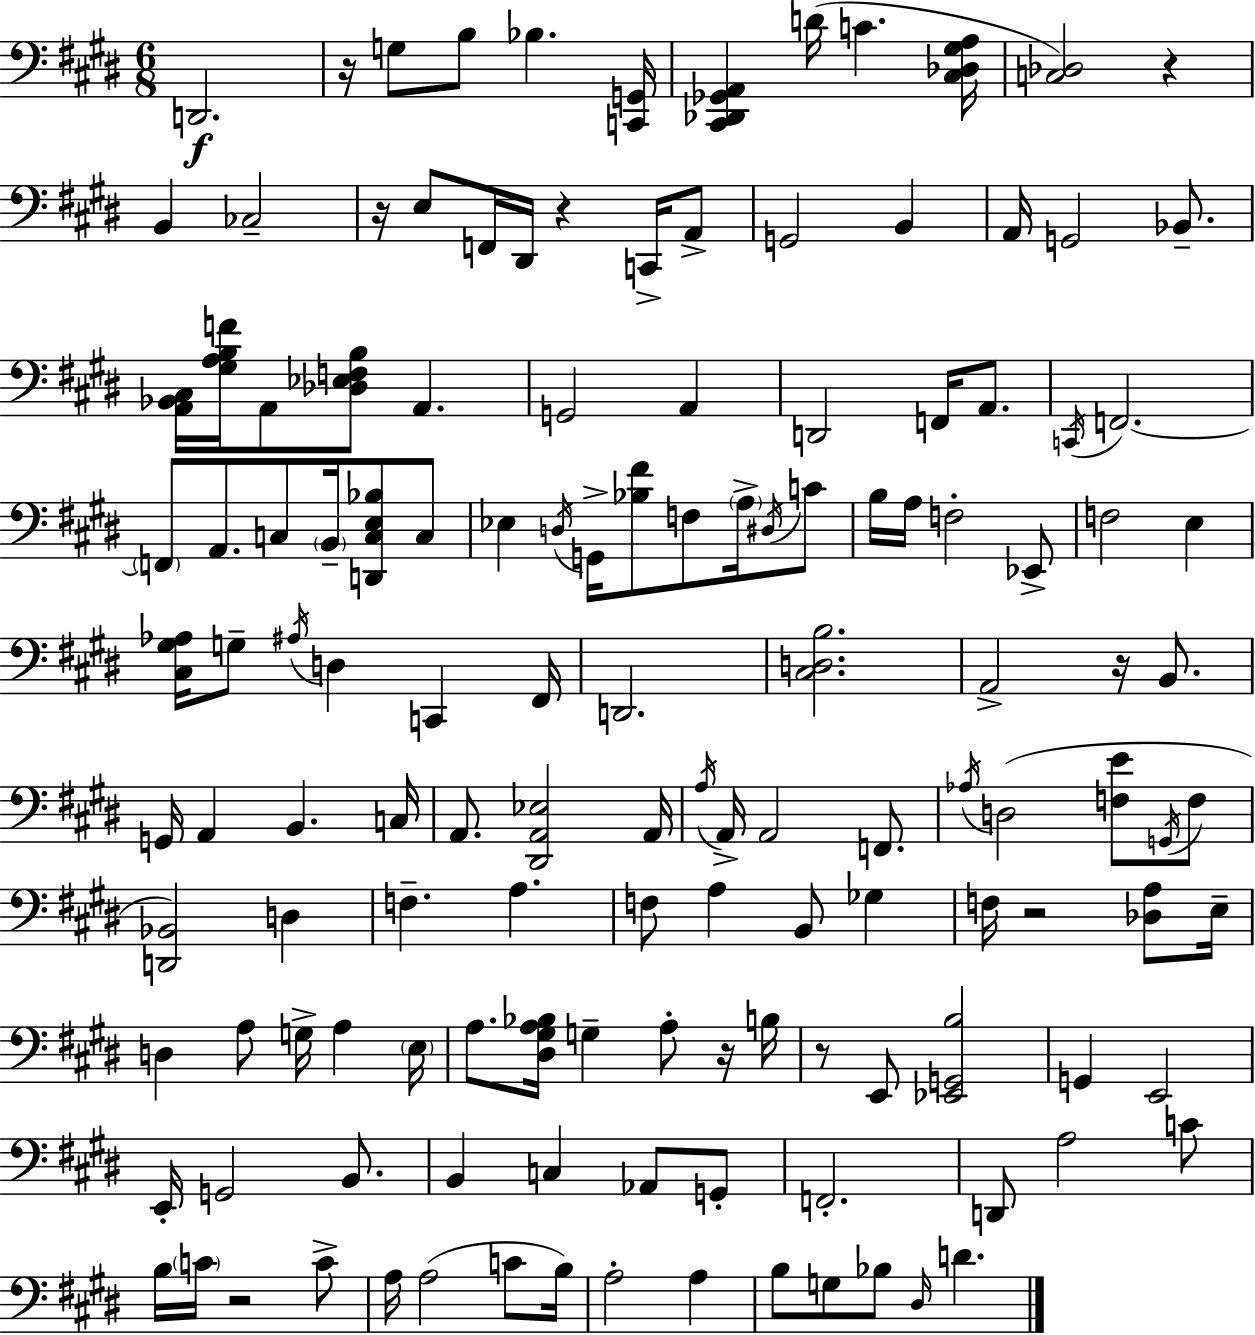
{
  \clef bass
  \numericTimeSignature
  \time 6/8
  \key e \major
  d,2.\f | r16 g8 b8 bes4. <c, g,>16 | <cis, des, ges, a,>4 d'16( c'4. <cis des gis a>16 | <c des>2) r4 | \break b,4 ces2-- | r16 e8 f,16 dis,16 r4 c,16-> a,8-> | g,2 b,4 | a,16 g,2 bes,8.-- | \break <a, bes, cis>16 <gis a b f'>16 a,8 <des ees f b>8 a,4. | g,2 a,4 | d,2 f,16 a,8. | \acciaccatura { c,16 } f,2.~ | \break \parenthesize f,8 a,8. c8 \parenthesize b,16-- <d, c e bes>8 c8 | ees4 \acciaccatura { d16 } g,16-> <bes fis'>8 f8 \parenthesize a16-> \acciaccatura { dis16 } c'8 | b16 a16 f2-. ees,8-> | f2 e4 | \break <cis gis aes>16 g8-- \acciaccatura { ais16 } d4 c,4 fis,16 | d,2. | <cis d b>2. | a,2-> r16 b,8. | \break g,16 a,4 b,4. c16 | a,8. <dis, a, ees>2 a,16 | \acciaccatura { a16 } a,16-> a,2 f,8. | \acciaccatura { aes16 }( d2 <f e'>8 \acciaccatura { g,16 } f8 | \break <d, bes,>2) d4 | f4.-- a4. | f8 a4 b,8 ges4 | f16 r2 <des a>8 e16-- | \break d4 a8 g16-> a4 \parenthesize e16 | a8. <dis gis a bes>16 g4-- a8-. r16 b16 | r8 e,8 <ees, g, b>2 | g,4 e,2 | \break e,16-. g,2 b,8. | b,4 c4 aes,8 g,8-. | f,2.-. | d,8 a2 c'8 | \break b16 \parenthesize c'16 r2 c'8-> | a16 a2( c'8 b16) | a2-. a4 | b8 g8 bes8 \grace { dis16 } d'4. | \break \bar "|."
}